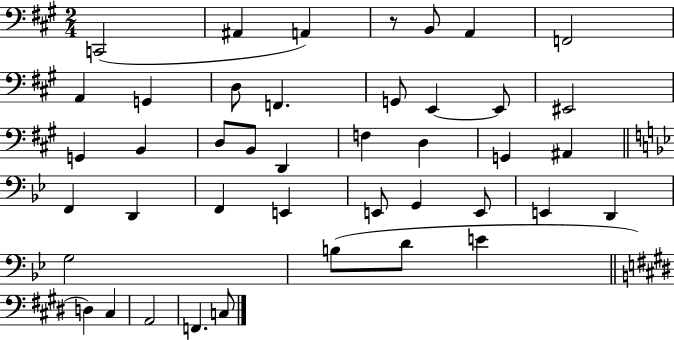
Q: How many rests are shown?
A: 1